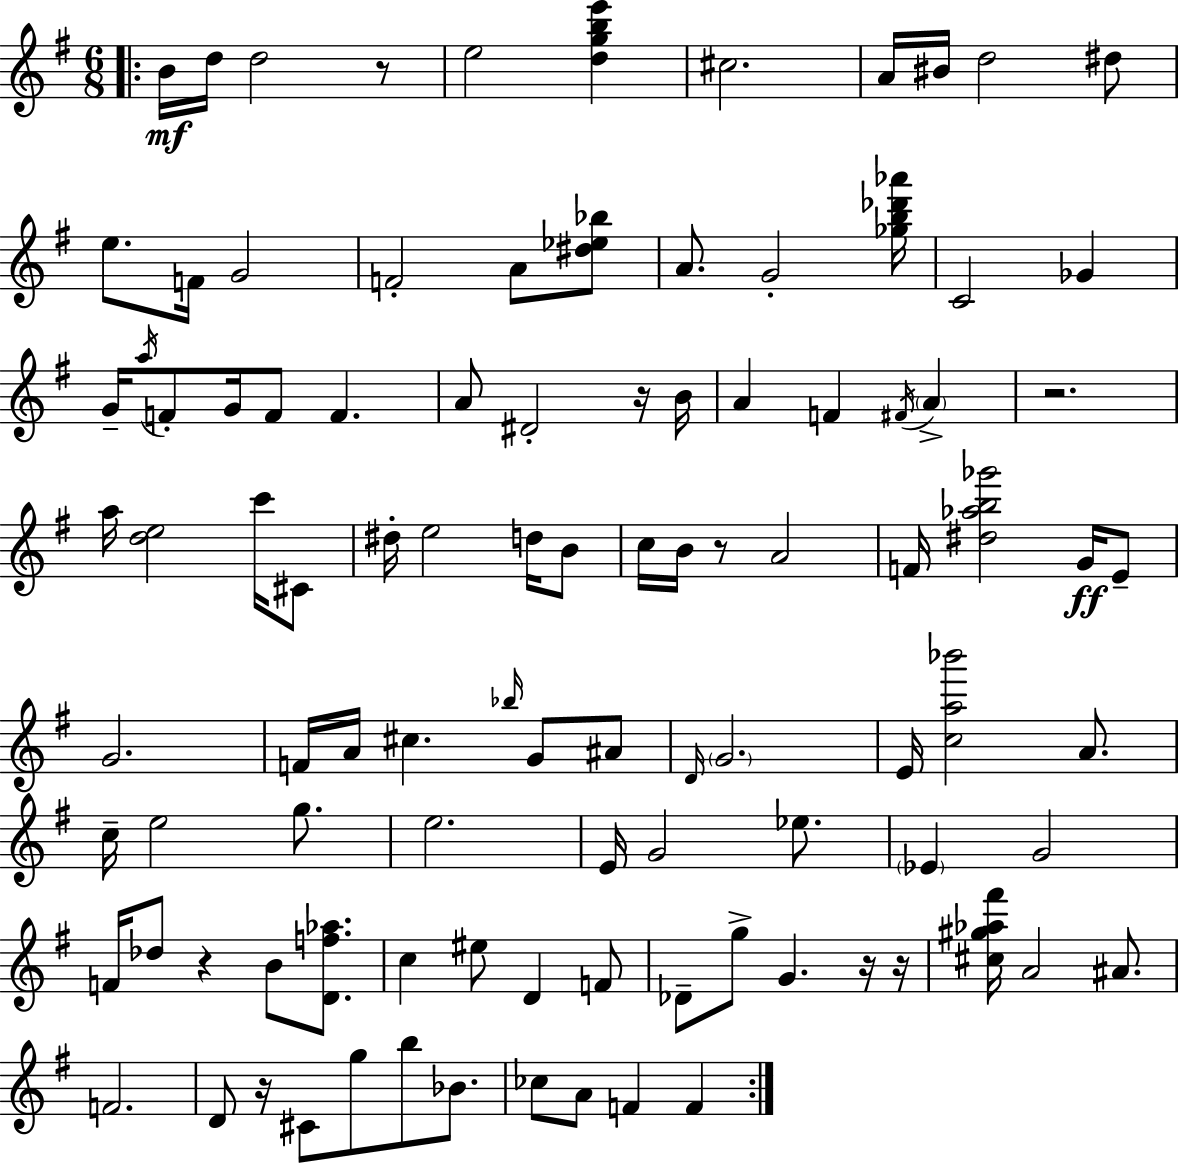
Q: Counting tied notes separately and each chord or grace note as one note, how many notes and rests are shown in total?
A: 102